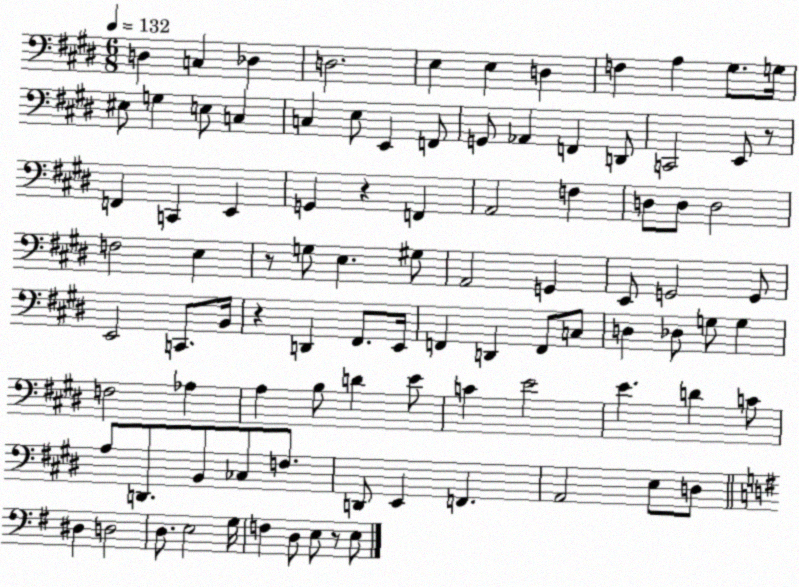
X:1
T:
M:6/8
L:1/8
Q:1/4=132
K:E clef=bass
=D,2 =C,2 _D,2 | =D,6 | E,2 E,2 =D,2 | =F,2 A,2 G,3/2 =G,/2 |
^E, =G,2 =E, =C,2 | =C,2 E, E,,2 =F,, | =G,, _A,,2 =F,,2 =D,, | =C,,4 E,, z |
=F,,2 =C,,2 E,,2 | =G,,2 z2 =F,,2 | A,,4 =F,2 | =D, =D, =D,4 |
=F,4 E,2 | z =G, E,3 ^G, | A,,4 =G,,2 | E,, =G,,4 =G,, |
E,,4 =C,,3/2 B,,/2 | z2 =D,,2 F,,3/2 E,,/2 | =F,,2 =D,,2 =F,, =C, | =D,2 _D, =G, =G,2 |
=F,4 _A,2 | A,2 B, =D2 E | =C2 E4 | E3 =D2 =C |
A, =D,,3/2 B,, _C, =F,3/2 | =D,, E,,2 =F,,3 | A,,4 E, =D, ||
K:Em clef=bass
^D,2 =D,4 | D,3/2 E,4 G,/2 | =F,2 D, E, z E, |]